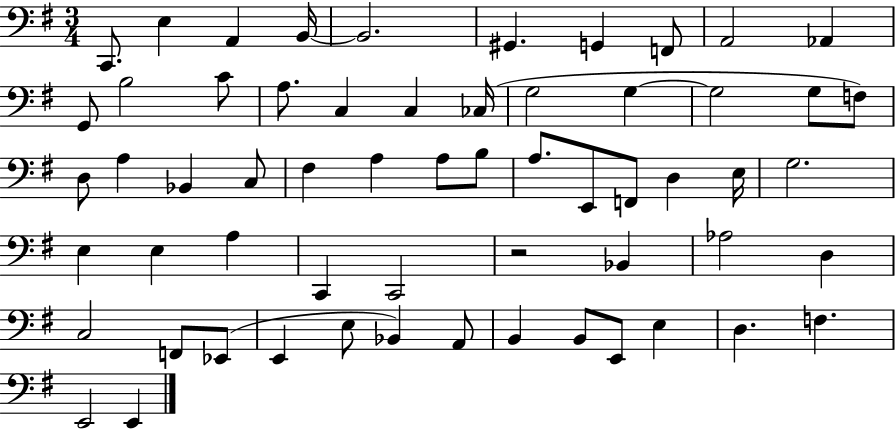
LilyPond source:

{
  \clef bass
  \numericTimeSignature
  \time 3/4
  \key g \major
  c,8. e4 a,4 b,16~ | b,2. | gis,4. g,4 f,8 | a,2 aes,4 | \break g,8 b2 c'8 | a8. c4 c4 ces16( | g2 g4~ | g2 g8 f8) | \break d8 a4 bes,4 c8 | fis4 a4 a8 b8 | a8. e,8 f,8 d4 e16 | g2. | \break e4 e4 a4 | c,4 c,2 | r2 bes,4 | aes2 d4 | \break c2 f,8 ees,8( | e,4 e8 bes,4) a,8 | b,4 b,8 e,8 e4 | d4. f4. | \break e,2 e,4 | \bar "|."
}